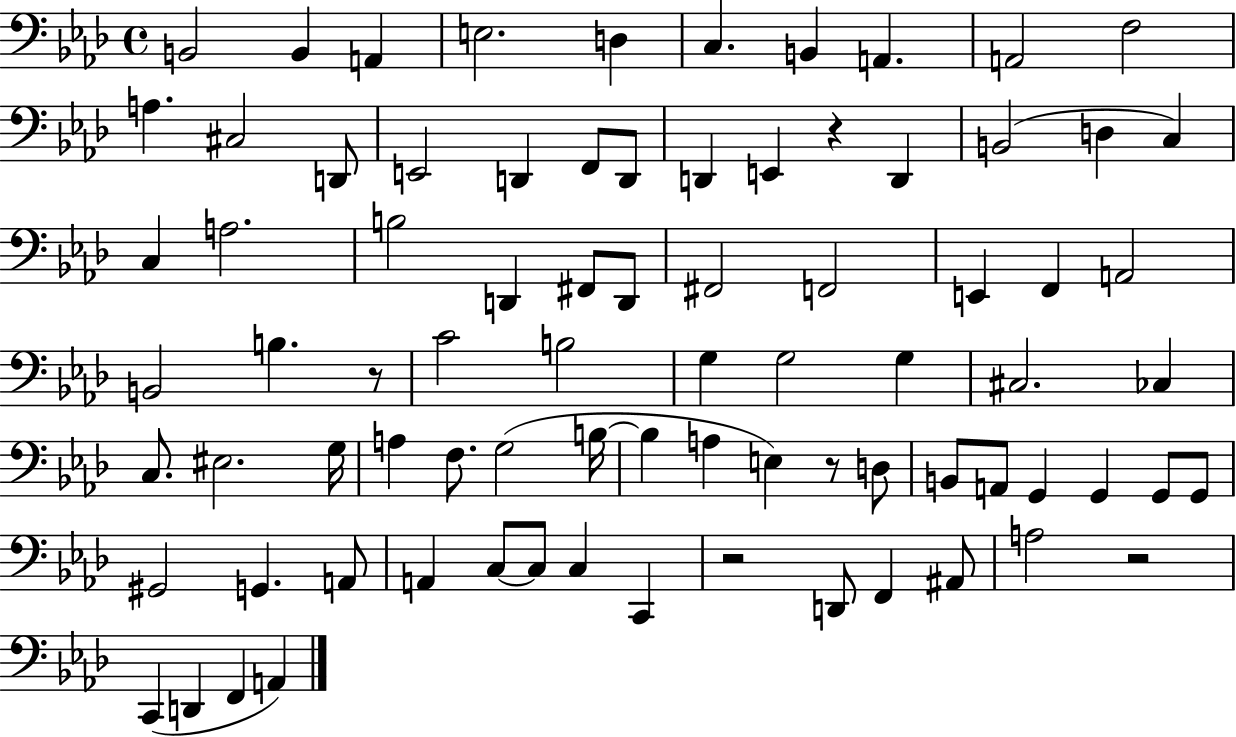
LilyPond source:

{
  \clef bass
  \time 4/4
  \defaultTimeSignature
  \key aes \major
  b,2 b,4 a,4 | e2. d4 | c4. b,4 a,4. | a,2 f2 | \break a4. cis2 d,8 | e,2 d,4 f,8 d,8 | d,4 e,4 r4 d,4 | b,2( d4 c4) | \break c4 a2. | b2 d,4 fis,8 d,8 | fis,2 f,2 | e,4 f,4 a,2 | \break b,2 b4. r8 | c'2 b2 | g4 g2 g4 | cis2. ces4 | \break c8. eis2. g16 | a4 f8. g2( b16~ | b4 a4 e4) r8 d8 | b,8 a,8 g,4 g,4 g,8 g,8 | \break gis,2 g,4. a,8 | a,4 c8~ c8 c4 c,4 | r2 d,8 f,4 ais,8 | a2 r2 | \break c,4( d,4 f,4 a,4) | \bar "|."
}